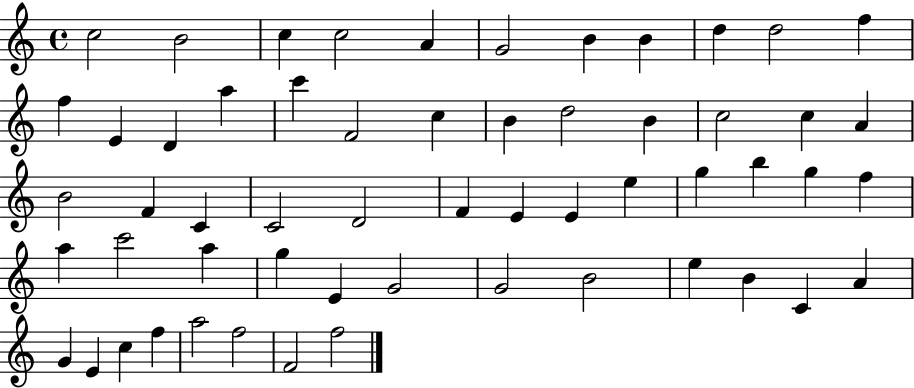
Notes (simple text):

C5/h B4/h C5/q C5/h A4/q G4/h B4/q B4/q D5/q D5/h F5/q F5/q E4/q D4/q A5/q C6/q F4/h C5/q B4/q D5/h B4/q C5/h C5/q A4/q B4/h F4/q C4/q C4/h D4/h F4/q E4/q E4/q E5/q G5/q B5/q G5/q F5/q A5/q C6/h A5/q G5/q E4/q G4/h G4/h B4/h E5/q B4/q C4/q A4/q G4/q E4/q C5/q F5/q A5/h F5/h F4/h F5/h